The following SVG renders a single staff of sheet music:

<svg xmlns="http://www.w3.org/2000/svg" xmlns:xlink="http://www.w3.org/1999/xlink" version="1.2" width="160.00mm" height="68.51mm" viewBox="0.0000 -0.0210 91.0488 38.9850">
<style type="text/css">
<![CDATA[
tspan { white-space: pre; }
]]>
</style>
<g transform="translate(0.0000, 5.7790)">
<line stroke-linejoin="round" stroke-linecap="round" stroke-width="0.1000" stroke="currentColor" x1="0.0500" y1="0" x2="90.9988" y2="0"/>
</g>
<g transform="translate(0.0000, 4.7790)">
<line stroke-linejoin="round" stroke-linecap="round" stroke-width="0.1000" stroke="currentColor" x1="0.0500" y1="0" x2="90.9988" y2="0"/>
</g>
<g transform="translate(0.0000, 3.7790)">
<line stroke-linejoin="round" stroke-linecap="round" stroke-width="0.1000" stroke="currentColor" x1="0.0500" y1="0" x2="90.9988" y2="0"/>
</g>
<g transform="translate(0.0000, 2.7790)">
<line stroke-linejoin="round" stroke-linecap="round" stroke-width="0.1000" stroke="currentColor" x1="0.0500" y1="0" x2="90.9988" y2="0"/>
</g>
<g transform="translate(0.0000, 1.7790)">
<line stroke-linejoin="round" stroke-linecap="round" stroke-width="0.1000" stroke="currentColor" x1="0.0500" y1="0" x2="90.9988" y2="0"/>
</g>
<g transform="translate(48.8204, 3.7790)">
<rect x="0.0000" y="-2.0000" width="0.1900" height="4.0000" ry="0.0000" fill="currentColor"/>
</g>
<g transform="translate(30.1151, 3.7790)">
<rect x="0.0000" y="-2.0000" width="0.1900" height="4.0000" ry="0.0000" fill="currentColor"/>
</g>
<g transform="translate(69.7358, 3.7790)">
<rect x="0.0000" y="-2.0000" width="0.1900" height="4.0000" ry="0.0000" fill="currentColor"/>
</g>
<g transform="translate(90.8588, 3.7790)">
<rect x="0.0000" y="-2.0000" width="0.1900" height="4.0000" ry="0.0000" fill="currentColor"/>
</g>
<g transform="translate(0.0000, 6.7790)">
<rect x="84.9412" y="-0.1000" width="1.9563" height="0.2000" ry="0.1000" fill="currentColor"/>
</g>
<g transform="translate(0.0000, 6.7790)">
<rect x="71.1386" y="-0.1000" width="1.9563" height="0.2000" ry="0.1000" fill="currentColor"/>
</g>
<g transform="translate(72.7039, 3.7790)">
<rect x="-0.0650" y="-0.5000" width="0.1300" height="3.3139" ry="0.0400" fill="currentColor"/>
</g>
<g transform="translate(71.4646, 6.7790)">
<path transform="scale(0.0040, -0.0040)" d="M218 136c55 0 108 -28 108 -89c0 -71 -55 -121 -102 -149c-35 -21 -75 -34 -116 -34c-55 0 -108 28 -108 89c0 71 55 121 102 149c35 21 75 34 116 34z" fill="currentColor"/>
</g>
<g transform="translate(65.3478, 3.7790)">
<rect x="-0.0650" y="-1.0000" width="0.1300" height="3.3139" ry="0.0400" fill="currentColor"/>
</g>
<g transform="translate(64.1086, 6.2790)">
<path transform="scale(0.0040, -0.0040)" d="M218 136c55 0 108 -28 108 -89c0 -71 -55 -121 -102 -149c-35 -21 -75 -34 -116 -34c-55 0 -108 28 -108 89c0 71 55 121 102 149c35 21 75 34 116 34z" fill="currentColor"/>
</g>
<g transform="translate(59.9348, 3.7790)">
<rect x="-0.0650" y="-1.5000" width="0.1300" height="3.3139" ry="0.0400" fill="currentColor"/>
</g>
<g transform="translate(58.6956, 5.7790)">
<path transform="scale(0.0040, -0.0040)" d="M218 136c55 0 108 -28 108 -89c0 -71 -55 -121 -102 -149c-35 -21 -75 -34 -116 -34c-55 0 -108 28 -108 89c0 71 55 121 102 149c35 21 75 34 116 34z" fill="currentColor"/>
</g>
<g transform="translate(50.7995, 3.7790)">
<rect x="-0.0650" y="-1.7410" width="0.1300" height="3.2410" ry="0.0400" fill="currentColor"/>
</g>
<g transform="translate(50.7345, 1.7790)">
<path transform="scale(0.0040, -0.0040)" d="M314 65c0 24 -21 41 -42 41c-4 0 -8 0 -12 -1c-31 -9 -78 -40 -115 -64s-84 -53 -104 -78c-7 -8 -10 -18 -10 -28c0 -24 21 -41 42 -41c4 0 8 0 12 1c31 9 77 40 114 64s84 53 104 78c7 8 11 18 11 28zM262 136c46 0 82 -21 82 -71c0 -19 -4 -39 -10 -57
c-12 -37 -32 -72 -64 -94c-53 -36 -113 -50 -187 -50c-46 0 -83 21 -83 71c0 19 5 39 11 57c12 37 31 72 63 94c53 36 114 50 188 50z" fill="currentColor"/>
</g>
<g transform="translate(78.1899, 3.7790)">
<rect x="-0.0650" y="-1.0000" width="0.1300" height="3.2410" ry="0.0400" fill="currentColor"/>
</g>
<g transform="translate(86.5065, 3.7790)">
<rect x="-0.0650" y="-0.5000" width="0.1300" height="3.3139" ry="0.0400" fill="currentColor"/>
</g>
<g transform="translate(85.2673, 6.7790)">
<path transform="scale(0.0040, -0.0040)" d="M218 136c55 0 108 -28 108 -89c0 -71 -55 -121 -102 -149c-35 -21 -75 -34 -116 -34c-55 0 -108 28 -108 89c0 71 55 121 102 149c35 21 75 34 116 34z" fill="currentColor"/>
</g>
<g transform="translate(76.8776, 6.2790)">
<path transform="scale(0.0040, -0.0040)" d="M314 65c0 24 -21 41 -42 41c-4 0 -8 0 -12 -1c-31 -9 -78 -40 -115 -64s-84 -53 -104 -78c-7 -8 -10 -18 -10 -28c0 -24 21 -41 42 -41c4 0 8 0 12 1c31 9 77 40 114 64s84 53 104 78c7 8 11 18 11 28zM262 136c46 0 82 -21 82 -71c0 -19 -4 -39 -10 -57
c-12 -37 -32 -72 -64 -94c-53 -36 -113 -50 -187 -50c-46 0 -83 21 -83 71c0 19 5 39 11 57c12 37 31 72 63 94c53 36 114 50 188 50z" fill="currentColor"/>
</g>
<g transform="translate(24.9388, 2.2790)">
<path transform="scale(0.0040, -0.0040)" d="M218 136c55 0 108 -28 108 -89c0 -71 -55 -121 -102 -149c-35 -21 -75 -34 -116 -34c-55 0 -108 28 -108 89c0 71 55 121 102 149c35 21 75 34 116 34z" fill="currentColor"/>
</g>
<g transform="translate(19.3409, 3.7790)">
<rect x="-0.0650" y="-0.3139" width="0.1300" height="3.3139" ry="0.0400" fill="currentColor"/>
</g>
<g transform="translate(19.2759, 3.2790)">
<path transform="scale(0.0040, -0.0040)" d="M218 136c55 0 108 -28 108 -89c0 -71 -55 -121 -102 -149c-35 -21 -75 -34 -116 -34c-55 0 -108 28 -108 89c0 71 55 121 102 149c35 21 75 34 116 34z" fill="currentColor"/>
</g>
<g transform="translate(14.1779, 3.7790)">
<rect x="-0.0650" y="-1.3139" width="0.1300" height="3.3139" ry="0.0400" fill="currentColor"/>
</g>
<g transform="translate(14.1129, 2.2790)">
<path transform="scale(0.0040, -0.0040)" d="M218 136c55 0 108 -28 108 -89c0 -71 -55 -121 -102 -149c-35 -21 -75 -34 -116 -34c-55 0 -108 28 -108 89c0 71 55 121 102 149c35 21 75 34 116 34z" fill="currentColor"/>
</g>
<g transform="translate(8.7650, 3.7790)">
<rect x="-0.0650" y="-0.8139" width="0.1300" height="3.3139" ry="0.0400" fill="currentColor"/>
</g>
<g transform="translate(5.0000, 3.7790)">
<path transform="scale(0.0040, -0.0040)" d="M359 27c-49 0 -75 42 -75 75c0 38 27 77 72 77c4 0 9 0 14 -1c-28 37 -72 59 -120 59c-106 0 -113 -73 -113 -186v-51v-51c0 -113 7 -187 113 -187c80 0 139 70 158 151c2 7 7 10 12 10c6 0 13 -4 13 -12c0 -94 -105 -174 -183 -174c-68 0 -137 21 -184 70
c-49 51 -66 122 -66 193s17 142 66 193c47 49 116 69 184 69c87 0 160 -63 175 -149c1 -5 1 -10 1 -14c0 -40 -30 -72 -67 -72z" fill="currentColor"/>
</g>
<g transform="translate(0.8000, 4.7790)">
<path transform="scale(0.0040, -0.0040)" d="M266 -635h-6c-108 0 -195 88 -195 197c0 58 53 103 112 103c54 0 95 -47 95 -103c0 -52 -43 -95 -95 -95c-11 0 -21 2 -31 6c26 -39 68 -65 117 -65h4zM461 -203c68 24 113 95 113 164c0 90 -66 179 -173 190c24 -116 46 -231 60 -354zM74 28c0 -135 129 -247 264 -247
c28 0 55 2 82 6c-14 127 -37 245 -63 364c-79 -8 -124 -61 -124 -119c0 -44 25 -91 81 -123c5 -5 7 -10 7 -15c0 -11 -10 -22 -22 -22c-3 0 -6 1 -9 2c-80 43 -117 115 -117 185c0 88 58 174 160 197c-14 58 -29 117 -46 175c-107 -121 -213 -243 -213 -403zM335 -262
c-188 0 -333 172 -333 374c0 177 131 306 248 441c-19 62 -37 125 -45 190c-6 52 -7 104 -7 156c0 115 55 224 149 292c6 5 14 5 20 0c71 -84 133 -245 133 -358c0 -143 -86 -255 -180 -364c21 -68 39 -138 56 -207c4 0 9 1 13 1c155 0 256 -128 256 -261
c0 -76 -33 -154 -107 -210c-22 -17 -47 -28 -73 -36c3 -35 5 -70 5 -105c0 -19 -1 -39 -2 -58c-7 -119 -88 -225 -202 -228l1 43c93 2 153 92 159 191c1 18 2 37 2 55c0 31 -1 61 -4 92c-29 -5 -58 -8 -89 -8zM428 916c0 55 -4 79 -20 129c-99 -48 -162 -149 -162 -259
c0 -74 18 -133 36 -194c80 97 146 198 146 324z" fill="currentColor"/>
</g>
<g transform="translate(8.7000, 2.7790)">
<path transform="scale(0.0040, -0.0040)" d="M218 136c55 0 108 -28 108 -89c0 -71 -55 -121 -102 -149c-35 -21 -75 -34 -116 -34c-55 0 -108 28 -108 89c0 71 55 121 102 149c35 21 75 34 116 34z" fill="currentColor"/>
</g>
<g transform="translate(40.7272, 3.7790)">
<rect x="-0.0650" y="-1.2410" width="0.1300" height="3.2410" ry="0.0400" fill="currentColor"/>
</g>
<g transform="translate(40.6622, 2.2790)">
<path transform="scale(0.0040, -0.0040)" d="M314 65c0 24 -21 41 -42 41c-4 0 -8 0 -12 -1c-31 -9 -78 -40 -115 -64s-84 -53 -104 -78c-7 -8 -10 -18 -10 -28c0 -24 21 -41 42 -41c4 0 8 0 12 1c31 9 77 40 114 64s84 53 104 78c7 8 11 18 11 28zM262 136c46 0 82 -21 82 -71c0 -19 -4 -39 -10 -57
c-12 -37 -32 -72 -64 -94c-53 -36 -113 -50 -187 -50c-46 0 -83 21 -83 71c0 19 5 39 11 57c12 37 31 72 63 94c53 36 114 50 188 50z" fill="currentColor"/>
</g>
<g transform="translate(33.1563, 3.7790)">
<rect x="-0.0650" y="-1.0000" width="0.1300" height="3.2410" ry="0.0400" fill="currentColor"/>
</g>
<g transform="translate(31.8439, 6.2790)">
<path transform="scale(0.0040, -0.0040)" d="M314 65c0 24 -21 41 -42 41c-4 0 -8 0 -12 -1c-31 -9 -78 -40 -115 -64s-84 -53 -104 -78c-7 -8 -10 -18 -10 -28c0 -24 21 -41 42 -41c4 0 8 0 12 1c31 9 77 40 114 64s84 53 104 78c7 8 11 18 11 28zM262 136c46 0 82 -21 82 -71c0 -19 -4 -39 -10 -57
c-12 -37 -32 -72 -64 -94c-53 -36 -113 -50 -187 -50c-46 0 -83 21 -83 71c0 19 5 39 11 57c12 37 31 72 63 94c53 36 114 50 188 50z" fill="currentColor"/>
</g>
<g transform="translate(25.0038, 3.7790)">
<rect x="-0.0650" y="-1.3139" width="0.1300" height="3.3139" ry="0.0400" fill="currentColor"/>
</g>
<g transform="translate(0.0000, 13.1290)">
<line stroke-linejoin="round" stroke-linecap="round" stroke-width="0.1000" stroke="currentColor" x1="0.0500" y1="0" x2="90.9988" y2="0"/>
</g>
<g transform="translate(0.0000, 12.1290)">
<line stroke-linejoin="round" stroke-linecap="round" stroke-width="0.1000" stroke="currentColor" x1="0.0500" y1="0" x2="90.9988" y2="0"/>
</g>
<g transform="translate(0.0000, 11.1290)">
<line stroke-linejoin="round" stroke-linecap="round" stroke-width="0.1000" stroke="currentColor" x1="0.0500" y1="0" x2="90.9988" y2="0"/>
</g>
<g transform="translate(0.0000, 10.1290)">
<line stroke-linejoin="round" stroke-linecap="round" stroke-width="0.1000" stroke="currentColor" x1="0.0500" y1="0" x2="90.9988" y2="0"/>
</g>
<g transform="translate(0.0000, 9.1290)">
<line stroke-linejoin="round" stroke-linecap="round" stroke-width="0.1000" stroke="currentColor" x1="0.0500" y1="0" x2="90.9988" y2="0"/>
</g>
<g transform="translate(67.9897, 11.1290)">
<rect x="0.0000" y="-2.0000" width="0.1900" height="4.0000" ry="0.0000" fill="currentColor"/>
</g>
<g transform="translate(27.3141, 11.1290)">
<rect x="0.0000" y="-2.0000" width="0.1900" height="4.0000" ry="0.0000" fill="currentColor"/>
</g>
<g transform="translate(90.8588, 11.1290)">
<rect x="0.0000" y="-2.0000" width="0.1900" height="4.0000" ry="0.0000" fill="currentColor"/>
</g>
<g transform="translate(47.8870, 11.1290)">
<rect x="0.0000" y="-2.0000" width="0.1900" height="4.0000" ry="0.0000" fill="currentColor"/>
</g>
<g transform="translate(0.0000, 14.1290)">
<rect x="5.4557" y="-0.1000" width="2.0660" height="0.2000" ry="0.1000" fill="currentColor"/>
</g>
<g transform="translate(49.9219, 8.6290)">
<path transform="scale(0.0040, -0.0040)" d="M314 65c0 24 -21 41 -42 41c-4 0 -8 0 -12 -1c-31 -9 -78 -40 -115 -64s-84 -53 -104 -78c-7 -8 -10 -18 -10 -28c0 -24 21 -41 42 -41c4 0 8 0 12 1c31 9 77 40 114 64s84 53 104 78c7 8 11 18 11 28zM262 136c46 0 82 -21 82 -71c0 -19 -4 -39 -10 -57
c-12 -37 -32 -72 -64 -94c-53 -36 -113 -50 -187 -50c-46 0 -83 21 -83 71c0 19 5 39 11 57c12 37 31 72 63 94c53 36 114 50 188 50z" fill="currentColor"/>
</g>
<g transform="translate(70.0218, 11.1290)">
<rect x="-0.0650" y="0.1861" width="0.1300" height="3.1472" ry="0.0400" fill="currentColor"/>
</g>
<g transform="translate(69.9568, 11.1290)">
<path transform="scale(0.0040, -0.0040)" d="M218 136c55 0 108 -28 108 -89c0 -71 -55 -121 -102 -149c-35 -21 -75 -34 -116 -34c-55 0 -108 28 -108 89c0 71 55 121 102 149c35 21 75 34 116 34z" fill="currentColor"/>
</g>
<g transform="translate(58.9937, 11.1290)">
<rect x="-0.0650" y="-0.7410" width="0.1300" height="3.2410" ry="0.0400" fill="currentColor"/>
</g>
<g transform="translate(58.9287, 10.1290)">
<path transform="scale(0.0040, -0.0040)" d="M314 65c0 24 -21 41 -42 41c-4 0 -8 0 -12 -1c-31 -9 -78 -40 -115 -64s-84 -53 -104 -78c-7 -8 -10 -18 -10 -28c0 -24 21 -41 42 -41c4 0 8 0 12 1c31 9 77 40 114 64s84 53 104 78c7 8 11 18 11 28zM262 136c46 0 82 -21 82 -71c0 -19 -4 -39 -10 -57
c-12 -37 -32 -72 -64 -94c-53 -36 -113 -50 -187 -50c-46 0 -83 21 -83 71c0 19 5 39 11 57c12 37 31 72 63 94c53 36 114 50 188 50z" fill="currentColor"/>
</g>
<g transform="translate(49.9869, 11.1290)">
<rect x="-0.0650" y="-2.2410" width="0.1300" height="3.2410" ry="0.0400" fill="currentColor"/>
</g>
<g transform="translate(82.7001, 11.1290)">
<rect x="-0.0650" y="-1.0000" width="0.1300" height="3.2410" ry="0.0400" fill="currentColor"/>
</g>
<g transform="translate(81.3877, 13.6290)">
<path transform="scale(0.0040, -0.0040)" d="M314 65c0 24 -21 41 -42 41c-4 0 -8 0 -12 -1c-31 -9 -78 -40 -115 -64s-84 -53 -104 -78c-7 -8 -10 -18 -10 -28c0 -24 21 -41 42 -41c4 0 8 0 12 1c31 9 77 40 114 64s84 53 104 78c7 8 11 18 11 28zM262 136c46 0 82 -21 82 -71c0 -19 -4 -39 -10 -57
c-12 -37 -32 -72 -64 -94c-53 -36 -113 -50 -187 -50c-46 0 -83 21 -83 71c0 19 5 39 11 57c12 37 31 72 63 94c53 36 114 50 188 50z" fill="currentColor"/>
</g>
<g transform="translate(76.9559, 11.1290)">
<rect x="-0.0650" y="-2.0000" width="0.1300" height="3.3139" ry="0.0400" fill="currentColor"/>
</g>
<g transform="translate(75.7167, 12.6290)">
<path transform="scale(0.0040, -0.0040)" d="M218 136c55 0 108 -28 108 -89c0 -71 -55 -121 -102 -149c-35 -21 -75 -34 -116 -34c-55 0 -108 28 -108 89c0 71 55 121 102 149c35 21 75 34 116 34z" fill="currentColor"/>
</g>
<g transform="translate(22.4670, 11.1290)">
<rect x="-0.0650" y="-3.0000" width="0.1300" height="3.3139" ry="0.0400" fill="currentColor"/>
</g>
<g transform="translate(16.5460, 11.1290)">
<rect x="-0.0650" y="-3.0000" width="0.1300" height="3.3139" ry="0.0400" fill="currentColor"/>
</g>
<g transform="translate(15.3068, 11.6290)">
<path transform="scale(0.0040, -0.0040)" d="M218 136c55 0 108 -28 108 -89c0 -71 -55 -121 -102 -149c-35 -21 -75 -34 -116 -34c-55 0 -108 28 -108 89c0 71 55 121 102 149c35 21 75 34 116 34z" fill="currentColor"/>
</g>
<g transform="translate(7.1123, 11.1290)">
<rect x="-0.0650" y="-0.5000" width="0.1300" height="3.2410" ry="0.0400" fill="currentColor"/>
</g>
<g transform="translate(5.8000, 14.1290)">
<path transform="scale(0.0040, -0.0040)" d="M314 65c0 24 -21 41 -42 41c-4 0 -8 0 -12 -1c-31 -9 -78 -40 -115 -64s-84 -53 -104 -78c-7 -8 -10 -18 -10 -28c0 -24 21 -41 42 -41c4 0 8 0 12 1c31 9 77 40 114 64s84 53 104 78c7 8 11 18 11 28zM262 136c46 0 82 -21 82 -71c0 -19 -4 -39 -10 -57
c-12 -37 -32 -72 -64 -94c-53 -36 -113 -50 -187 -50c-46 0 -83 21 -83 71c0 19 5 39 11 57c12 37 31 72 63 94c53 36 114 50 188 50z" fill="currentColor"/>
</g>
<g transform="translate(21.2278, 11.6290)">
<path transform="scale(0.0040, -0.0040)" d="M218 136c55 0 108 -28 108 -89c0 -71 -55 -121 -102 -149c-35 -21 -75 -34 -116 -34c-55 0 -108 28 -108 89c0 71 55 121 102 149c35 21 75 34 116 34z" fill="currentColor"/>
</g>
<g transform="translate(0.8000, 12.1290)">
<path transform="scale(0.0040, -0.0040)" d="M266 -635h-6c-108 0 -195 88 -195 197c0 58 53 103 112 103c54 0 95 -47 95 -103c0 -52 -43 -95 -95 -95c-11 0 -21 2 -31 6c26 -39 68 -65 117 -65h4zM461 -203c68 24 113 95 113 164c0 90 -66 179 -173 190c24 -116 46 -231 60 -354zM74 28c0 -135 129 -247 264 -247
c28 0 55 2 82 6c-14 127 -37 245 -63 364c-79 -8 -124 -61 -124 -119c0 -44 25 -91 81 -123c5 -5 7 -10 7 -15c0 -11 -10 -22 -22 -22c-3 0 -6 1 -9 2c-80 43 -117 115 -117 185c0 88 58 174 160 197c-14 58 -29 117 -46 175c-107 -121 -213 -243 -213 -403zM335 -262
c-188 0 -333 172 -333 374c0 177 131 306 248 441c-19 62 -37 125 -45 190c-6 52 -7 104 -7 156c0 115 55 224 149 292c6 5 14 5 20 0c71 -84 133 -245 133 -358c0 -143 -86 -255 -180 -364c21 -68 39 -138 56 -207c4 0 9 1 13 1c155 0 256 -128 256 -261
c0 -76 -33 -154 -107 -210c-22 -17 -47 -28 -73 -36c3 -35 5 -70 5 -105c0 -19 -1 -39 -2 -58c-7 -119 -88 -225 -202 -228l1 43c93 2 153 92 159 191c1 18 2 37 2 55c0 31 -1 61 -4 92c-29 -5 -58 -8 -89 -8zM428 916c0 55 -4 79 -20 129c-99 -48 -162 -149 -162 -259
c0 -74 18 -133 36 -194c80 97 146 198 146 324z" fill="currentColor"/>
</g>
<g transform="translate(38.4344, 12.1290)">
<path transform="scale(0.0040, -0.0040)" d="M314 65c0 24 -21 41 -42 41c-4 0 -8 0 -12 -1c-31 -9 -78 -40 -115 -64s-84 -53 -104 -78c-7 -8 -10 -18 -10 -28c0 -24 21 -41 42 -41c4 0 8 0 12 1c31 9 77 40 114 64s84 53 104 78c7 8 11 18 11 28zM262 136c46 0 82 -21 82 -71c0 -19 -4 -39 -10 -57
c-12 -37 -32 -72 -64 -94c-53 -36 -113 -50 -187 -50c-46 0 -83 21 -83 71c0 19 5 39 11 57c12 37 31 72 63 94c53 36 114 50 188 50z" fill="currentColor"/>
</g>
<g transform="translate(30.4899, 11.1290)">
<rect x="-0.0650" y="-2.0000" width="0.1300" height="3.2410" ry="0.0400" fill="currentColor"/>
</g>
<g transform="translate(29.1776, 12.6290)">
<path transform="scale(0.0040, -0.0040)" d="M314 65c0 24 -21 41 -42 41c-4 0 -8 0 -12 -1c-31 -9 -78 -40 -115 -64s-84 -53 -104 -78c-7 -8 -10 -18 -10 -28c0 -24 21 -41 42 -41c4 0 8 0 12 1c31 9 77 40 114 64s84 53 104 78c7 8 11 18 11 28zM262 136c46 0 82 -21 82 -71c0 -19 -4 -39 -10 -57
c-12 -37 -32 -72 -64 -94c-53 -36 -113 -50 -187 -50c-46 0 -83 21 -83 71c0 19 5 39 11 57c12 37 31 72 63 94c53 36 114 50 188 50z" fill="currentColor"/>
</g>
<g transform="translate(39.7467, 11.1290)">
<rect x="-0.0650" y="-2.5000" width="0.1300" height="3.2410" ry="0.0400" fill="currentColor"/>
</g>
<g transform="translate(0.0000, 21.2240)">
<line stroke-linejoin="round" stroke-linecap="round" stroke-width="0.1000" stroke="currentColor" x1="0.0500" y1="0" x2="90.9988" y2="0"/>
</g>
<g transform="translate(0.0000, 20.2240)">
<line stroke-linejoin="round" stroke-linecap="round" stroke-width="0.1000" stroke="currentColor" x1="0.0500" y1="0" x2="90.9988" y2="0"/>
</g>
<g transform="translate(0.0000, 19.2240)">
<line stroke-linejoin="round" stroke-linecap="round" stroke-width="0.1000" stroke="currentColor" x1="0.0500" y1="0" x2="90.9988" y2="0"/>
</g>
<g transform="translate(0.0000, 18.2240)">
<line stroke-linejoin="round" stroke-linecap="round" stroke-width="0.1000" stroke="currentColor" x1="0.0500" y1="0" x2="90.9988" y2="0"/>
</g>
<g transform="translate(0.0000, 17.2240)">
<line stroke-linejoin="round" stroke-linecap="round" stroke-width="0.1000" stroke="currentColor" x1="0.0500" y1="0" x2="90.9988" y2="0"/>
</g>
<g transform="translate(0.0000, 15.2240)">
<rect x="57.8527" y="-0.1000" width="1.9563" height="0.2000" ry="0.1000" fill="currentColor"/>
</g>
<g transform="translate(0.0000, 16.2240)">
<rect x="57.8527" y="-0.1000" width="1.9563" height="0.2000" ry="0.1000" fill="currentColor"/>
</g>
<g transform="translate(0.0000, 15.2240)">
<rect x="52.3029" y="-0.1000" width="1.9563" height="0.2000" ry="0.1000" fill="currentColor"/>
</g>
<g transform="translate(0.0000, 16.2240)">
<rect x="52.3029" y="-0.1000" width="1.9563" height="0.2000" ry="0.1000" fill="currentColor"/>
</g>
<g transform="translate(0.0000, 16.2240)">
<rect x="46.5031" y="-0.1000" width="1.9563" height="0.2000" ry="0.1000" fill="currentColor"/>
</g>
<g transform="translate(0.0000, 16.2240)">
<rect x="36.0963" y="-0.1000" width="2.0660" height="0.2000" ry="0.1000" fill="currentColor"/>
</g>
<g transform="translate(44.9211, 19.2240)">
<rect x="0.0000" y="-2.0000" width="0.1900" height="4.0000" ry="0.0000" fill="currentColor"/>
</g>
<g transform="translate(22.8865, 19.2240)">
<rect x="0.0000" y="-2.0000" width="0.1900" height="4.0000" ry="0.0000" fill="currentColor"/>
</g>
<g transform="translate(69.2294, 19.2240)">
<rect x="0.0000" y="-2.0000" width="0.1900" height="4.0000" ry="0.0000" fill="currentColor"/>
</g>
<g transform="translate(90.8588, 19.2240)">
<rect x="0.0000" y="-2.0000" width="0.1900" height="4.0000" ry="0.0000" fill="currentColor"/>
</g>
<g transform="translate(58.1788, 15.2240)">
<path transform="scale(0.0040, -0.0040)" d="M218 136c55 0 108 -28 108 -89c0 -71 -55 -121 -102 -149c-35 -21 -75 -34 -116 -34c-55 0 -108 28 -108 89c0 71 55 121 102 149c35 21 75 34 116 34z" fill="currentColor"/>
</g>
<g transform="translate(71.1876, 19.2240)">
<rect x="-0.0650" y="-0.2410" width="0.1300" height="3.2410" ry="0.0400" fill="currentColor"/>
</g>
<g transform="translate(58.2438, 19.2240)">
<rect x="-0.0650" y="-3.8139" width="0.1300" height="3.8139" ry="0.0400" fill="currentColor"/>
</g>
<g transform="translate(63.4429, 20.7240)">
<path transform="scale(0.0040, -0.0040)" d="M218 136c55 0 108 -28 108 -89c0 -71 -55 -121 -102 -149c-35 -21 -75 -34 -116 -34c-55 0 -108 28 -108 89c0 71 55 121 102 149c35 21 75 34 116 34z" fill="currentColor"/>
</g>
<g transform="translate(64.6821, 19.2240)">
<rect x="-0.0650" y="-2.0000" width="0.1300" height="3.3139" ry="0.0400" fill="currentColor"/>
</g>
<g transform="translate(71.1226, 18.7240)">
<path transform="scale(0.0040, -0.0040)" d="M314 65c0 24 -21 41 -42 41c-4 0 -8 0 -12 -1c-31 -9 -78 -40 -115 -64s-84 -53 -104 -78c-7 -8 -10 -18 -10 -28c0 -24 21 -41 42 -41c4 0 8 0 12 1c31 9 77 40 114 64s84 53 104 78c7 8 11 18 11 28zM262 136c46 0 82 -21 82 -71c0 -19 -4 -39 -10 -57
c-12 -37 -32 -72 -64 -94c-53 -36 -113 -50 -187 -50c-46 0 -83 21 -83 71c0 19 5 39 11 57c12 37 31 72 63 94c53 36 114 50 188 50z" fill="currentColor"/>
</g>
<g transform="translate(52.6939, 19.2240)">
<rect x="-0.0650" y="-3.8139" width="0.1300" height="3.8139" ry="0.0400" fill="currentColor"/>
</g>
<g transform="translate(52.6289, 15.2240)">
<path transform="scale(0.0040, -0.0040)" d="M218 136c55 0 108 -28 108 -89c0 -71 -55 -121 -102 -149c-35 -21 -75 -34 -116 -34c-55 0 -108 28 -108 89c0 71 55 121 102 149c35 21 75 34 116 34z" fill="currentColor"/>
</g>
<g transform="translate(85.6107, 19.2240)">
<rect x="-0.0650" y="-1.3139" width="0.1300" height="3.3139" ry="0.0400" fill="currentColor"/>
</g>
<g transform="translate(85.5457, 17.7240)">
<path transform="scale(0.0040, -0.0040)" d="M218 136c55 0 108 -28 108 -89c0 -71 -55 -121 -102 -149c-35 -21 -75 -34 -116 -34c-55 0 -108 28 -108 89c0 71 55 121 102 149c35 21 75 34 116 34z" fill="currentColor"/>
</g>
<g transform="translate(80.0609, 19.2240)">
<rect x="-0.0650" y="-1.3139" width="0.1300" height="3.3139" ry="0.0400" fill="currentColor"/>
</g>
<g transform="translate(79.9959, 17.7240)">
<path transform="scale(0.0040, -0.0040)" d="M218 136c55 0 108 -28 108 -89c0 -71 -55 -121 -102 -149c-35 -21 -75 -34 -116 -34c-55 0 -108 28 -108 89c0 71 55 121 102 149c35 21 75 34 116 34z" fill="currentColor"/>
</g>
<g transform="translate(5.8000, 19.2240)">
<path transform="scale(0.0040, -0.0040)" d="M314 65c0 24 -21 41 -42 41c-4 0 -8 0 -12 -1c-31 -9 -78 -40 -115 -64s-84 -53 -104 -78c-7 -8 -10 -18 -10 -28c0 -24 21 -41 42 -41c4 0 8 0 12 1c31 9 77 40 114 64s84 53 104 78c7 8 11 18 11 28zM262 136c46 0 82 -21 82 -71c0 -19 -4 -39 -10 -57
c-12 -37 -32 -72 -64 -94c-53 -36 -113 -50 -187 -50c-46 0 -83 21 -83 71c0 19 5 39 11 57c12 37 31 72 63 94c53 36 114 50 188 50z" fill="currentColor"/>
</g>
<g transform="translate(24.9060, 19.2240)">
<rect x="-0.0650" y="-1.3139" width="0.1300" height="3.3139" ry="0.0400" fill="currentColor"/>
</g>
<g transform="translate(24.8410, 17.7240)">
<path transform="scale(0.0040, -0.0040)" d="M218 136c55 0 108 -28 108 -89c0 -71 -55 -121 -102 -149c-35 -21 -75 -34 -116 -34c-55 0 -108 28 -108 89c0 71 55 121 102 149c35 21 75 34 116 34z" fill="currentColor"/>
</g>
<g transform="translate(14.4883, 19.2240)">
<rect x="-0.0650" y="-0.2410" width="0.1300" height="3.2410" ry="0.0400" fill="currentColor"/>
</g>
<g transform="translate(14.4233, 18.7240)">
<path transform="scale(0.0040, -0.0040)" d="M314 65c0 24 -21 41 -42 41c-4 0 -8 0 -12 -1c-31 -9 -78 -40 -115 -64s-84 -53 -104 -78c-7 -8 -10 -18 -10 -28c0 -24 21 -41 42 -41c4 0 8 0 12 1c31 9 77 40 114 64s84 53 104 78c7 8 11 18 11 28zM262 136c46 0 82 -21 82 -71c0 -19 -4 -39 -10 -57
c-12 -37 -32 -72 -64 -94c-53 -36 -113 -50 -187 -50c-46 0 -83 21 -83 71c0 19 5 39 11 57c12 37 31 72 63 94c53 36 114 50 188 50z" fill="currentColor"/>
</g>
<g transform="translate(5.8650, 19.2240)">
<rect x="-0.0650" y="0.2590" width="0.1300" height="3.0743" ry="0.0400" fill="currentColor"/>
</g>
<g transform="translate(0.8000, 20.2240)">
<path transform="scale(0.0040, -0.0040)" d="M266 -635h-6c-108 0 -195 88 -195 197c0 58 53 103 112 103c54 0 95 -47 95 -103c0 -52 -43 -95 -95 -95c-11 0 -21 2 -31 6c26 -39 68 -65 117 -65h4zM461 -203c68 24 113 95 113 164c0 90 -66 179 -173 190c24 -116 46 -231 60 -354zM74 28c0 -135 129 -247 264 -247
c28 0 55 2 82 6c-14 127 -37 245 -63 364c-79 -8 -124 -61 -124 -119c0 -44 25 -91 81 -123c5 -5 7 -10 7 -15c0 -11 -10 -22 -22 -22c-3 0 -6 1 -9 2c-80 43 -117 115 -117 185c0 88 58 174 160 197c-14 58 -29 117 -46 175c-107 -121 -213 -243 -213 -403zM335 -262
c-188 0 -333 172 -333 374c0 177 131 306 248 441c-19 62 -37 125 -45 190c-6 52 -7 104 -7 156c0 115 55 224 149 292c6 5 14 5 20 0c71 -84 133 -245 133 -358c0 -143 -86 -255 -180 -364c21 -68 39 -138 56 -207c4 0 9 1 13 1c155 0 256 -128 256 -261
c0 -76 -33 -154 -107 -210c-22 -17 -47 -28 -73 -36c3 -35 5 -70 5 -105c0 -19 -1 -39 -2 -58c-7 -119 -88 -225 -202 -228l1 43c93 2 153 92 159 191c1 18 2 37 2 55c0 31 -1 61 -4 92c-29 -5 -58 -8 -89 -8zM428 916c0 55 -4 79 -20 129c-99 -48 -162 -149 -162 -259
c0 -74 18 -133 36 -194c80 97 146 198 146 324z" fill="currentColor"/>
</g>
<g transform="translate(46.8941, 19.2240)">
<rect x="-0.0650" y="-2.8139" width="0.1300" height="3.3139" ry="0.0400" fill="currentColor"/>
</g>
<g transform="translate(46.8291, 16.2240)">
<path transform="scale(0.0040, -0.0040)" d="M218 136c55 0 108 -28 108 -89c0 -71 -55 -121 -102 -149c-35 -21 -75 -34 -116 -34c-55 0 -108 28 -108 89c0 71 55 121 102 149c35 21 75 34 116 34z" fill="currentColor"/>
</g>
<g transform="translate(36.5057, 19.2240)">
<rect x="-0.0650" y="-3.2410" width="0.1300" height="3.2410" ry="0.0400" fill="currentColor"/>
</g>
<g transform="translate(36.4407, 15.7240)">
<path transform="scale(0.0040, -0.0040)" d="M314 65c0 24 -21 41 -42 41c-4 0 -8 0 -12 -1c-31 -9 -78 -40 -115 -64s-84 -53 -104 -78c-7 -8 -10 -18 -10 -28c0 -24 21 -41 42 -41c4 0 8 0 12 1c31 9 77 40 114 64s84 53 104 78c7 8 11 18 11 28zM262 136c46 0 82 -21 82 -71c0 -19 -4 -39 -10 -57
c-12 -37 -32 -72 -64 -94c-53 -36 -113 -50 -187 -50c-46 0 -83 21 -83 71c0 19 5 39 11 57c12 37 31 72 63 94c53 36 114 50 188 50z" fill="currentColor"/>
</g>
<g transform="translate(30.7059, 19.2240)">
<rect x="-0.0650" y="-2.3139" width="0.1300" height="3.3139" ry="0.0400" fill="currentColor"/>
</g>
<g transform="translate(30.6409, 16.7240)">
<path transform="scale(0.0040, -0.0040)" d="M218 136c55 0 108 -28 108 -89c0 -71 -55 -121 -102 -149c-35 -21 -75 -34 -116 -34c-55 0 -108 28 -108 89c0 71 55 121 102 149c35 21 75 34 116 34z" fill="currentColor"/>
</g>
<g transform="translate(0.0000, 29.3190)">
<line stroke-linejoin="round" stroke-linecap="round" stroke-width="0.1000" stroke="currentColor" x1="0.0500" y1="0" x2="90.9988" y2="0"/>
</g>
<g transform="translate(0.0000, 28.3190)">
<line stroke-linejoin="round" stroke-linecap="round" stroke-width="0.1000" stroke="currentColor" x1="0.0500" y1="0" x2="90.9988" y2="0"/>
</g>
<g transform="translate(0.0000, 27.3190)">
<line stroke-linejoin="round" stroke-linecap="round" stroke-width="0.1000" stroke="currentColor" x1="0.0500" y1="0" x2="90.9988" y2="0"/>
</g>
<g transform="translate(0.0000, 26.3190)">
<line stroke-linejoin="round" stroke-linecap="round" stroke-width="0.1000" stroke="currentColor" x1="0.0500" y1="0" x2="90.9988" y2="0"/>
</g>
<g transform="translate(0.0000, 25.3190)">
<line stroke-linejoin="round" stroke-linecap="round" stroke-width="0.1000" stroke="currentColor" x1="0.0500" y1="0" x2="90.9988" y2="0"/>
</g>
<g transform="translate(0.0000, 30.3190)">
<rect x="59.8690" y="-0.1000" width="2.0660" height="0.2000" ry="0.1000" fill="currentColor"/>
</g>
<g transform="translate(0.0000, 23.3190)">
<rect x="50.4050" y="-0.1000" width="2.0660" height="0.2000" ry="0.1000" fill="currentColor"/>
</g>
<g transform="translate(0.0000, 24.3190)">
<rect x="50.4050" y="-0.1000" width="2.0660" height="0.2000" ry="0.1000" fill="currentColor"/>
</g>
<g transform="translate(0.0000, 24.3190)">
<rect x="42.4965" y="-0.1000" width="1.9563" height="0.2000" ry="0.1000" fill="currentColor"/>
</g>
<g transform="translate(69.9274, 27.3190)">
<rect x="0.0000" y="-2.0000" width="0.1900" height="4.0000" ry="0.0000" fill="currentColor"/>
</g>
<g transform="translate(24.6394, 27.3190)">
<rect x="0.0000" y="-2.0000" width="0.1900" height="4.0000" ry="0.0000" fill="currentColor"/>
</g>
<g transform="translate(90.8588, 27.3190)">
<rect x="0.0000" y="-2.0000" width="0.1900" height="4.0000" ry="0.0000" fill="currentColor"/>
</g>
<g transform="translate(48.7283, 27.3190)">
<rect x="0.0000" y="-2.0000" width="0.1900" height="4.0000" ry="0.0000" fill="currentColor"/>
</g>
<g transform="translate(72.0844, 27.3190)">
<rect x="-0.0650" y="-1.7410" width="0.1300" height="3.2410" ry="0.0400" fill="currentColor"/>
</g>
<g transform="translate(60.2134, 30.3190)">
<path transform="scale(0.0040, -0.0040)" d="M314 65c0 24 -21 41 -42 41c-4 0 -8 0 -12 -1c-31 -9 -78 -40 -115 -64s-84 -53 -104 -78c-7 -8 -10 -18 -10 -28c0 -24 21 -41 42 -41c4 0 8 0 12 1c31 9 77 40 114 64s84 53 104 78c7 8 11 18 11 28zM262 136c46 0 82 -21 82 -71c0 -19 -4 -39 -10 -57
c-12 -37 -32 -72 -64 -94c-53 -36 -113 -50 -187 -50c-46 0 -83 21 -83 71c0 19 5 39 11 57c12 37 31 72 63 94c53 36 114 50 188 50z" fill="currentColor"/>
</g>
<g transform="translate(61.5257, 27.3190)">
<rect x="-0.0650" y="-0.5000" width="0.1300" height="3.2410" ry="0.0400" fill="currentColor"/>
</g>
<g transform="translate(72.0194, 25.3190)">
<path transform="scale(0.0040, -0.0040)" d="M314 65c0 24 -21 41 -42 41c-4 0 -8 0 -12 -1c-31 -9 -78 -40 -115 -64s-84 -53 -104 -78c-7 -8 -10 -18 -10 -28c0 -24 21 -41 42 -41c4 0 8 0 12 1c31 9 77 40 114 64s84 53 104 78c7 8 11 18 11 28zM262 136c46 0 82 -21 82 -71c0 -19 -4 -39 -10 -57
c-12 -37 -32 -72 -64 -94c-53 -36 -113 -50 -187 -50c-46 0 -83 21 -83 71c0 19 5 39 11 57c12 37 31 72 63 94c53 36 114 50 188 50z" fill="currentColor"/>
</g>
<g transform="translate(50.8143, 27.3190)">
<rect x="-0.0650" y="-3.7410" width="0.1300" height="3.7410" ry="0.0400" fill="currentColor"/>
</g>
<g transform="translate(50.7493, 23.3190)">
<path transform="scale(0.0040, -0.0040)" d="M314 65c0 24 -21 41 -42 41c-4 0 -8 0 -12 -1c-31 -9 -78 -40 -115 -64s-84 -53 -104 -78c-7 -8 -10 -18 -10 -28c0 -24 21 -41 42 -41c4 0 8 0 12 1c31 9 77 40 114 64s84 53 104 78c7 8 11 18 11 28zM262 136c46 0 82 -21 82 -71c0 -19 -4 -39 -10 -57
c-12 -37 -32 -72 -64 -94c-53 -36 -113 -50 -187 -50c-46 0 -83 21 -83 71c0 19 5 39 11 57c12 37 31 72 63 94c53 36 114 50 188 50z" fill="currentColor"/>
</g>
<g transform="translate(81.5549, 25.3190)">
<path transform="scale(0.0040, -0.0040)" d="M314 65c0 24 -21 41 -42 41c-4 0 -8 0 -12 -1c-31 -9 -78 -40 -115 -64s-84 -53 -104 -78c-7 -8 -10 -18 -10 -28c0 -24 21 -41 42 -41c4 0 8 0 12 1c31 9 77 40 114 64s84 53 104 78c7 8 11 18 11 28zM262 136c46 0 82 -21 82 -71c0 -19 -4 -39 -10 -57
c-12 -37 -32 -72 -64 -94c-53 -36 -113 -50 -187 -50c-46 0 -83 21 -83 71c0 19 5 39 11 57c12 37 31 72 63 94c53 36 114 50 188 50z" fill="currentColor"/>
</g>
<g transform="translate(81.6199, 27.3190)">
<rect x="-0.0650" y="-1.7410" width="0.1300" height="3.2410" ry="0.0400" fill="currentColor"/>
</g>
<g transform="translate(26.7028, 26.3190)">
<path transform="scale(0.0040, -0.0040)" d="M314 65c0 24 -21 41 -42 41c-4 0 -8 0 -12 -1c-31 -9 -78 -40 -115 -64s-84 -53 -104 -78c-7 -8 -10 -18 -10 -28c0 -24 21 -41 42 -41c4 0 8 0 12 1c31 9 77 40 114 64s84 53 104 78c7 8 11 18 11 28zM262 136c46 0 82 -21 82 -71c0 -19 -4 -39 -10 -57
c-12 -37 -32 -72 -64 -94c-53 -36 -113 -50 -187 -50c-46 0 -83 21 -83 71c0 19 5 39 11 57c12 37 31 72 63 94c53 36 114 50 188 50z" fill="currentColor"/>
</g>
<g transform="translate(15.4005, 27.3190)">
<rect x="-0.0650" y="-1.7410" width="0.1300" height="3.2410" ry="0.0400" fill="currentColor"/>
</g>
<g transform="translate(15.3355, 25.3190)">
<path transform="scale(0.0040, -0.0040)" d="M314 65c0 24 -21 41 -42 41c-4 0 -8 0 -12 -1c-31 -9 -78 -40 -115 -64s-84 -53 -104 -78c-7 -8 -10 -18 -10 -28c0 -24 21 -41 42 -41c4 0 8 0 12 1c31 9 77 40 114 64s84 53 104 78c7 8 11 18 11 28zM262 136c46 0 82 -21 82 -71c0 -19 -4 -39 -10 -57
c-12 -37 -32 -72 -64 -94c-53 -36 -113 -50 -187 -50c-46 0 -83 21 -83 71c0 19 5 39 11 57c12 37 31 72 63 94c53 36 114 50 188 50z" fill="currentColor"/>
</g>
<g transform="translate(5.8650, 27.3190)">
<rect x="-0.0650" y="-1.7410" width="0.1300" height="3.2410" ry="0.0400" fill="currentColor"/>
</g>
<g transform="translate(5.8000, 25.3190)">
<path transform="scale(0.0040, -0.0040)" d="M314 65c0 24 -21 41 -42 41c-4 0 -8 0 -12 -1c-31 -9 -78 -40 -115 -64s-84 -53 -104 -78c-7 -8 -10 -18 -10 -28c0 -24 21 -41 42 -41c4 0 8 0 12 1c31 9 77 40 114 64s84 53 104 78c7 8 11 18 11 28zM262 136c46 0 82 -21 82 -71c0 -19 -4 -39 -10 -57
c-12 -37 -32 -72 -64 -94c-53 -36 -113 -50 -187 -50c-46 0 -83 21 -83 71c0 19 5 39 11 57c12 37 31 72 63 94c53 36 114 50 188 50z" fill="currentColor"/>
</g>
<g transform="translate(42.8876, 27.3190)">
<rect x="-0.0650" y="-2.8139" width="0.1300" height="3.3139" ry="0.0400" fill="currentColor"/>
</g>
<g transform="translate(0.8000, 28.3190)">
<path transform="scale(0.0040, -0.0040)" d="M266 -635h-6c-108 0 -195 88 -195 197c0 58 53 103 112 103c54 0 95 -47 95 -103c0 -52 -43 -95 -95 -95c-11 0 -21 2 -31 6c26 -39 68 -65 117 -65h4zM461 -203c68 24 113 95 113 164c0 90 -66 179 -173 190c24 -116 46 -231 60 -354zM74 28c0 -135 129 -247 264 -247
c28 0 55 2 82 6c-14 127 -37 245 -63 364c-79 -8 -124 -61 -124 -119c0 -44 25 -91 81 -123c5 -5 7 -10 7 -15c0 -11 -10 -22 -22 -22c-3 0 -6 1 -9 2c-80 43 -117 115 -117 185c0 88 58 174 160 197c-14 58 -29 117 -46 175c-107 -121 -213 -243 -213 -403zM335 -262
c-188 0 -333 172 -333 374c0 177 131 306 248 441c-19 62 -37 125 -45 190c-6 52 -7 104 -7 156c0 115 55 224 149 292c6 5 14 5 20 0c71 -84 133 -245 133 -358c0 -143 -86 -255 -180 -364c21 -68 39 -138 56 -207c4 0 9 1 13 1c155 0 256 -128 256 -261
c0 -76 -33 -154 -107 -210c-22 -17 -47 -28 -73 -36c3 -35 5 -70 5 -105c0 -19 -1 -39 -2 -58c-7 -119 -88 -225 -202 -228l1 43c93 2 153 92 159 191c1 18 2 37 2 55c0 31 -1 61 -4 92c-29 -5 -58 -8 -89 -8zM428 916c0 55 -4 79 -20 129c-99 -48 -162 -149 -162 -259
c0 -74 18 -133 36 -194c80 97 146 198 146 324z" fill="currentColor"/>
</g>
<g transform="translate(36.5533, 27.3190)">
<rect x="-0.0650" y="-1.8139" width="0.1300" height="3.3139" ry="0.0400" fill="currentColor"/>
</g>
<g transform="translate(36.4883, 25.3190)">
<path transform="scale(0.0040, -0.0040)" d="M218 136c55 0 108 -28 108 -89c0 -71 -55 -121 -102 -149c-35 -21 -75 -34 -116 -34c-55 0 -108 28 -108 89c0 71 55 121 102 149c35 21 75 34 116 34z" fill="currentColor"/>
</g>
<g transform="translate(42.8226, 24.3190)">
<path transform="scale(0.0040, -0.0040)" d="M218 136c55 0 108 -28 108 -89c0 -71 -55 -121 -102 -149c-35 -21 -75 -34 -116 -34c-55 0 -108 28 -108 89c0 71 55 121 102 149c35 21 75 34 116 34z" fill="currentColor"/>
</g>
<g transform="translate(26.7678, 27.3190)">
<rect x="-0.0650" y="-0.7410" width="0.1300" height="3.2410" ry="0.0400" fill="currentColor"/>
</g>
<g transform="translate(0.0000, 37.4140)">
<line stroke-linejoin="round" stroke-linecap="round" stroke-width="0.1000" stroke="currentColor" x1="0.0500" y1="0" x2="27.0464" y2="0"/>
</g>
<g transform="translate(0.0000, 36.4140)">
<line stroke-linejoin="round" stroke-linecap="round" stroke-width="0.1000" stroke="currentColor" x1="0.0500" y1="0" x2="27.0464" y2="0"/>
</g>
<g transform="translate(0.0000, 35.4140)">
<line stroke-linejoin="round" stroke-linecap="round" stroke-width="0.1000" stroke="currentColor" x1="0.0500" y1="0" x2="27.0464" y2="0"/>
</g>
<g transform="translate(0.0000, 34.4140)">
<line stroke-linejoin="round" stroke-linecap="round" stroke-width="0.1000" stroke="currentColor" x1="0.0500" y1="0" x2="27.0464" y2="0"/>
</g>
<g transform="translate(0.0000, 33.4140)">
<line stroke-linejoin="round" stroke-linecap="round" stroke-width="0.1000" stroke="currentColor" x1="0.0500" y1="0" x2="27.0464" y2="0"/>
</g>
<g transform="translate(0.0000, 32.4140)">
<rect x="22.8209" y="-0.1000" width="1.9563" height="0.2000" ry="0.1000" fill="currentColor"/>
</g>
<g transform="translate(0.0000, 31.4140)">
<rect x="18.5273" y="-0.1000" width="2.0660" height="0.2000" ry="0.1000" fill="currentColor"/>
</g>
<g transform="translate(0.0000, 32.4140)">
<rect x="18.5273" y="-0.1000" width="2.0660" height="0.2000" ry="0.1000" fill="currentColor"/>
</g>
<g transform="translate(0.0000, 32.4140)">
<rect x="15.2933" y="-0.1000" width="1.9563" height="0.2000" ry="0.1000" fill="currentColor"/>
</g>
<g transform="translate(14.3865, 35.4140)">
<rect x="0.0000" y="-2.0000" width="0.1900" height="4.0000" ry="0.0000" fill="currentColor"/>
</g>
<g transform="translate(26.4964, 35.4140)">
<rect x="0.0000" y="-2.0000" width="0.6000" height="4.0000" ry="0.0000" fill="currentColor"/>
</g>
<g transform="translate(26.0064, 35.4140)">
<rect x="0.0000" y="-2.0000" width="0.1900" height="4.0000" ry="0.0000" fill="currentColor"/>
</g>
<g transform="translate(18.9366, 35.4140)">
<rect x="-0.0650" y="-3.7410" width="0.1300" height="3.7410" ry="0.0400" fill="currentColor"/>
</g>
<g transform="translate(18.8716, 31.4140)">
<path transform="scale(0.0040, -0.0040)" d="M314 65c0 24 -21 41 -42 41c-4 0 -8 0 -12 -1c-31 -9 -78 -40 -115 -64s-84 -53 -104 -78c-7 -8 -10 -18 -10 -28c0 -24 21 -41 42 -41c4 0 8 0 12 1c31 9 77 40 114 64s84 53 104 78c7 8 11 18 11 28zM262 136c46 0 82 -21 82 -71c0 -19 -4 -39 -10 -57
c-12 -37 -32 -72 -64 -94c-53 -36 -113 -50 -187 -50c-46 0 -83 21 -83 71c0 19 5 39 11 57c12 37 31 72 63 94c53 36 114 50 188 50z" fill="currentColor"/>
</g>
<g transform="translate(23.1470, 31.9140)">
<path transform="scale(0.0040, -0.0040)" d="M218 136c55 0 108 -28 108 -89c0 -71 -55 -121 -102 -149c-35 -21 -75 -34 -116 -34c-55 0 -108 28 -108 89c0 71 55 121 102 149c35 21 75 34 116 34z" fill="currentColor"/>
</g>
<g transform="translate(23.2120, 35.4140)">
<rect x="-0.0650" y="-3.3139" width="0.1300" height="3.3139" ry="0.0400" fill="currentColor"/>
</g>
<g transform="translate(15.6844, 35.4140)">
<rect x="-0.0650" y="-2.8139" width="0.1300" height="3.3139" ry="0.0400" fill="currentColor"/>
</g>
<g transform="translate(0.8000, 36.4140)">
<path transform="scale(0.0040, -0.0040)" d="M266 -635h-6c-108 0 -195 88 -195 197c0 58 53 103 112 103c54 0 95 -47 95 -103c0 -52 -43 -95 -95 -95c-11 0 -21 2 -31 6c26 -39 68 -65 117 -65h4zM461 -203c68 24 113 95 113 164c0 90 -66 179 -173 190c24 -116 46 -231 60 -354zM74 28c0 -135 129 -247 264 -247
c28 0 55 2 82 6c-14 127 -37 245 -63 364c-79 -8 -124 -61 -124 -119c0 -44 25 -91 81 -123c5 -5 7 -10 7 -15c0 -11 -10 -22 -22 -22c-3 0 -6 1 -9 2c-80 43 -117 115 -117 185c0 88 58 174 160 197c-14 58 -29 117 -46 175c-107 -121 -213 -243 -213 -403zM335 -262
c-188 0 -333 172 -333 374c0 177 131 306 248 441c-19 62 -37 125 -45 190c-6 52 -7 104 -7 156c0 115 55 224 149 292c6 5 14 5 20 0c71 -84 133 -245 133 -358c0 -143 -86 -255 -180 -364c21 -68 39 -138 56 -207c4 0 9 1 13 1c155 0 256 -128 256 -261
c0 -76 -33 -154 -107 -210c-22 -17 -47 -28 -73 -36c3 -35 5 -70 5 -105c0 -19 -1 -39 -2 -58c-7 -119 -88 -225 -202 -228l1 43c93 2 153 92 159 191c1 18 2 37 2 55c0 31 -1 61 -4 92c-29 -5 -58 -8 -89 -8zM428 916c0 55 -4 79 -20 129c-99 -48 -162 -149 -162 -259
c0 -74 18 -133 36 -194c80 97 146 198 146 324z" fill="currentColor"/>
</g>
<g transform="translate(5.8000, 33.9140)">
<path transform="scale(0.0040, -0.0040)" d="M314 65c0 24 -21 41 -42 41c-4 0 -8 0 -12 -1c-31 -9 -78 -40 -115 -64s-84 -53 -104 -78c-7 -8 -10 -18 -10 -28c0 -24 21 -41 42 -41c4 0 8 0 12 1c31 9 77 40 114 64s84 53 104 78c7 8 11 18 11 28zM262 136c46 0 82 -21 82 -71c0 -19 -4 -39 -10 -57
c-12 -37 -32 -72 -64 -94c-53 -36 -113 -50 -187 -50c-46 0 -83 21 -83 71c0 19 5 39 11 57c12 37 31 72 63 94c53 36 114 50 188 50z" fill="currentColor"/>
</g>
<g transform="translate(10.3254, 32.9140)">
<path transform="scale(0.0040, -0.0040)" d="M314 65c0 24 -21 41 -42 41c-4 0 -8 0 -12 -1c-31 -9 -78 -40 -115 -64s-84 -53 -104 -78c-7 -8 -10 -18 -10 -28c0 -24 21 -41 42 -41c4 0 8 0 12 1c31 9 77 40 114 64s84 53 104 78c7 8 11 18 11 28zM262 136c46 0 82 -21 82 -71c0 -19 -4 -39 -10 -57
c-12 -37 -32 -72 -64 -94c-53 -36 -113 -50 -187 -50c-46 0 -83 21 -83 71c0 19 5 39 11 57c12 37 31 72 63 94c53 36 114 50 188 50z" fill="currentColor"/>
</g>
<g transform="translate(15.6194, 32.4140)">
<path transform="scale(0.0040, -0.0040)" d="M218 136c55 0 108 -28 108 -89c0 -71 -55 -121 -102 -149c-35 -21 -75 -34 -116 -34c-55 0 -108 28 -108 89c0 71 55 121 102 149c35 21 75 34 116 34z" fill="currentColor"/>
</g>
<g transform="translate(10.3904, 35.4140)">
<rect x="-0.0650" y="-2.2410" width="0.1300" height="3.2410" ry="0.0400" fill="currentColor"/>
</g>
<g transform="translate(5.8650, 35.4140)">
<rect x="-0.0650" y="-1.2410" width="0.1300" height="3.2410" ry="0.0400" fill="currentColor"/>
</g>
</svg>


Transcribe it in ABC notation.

X:1
T:
M:C
L:1/8
K:C
d2 e2 c2 e2 | D4 e4 | f4 E2 D2 | C2 D4 C2 |
C4 A2 A2 | F4 G4 | g4 d4 | B2 F2 D4 |
B4 c4 | e2 g2 b4 | a2 c'2 c'2 F2 | c4 e2 e2 |
f4 f4 | d4 f2 a2 | c'4 C4 | f4 f4 |
e4 g4 | a2 c'4 b2 |]